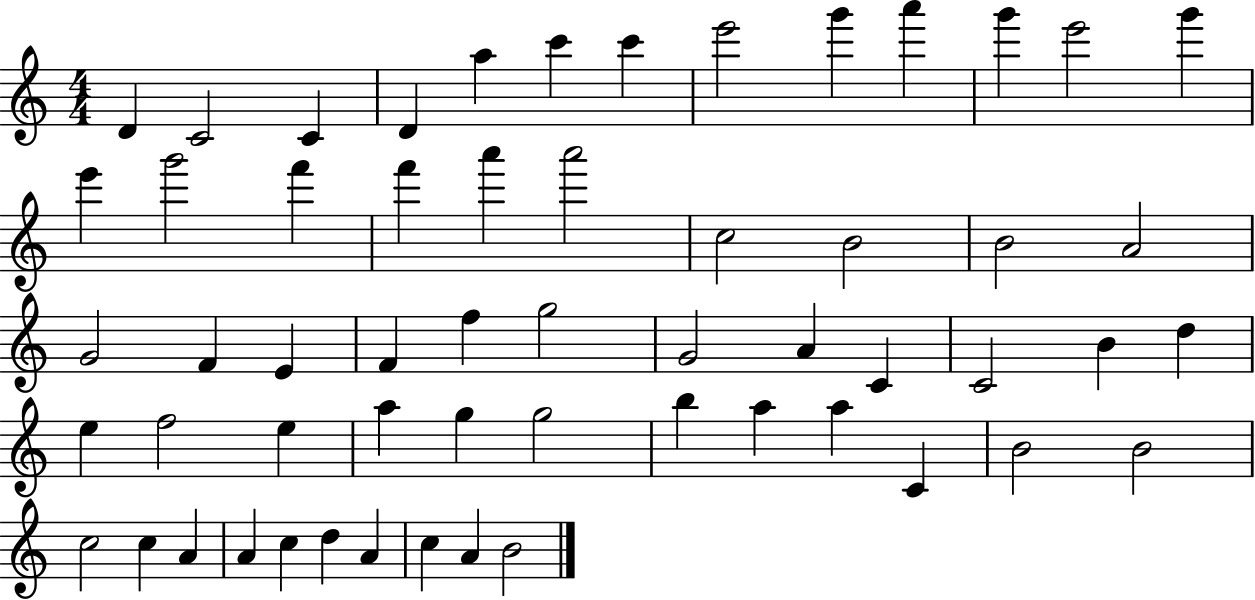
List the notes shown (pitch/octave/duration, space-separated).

D4/q C4/h C4/q D4/q A5/q C6/q C6/q E6/h G6/q A6/q G6/q E6/h G6/q E6/q G6/h F6/q F6/q A6/q A6/h C5/h B4/h B4/h A4/h G4/h F4/q E4/q F4/q F5/q G5/h G4/h A4/q C4/q C4/h B4/q D5/q E5/q F5/h E5/q A5/q G5/q G5/h B5/q A5/q A5/q C4/q B4/h B4/h C5/h C5/q A4/q A4/q C5/q D5/q A4/q C5/q A4/q B4/h